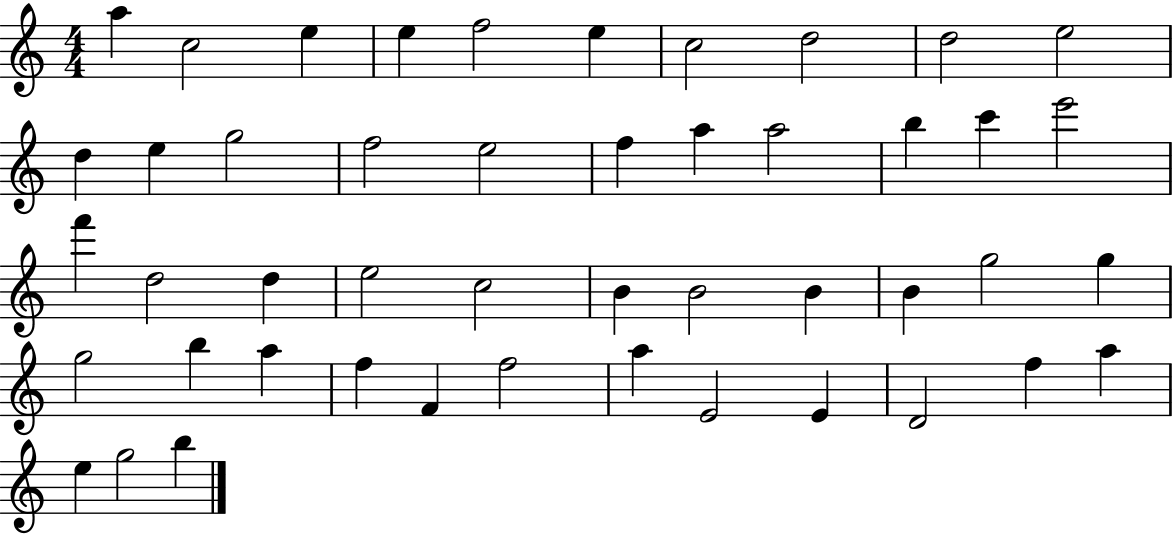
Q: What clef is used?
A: treble